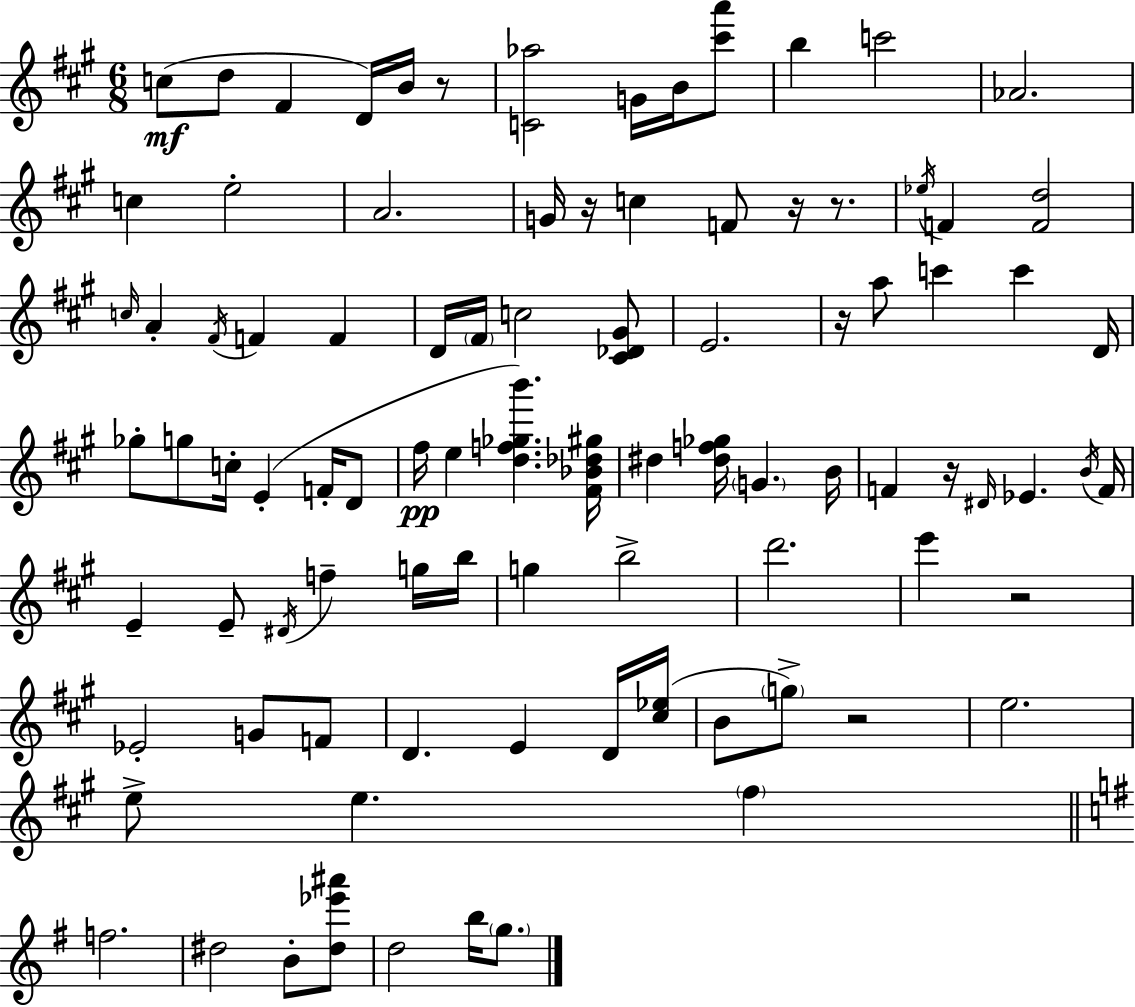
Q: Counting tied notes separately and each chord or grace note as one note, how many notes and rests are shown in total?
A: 92